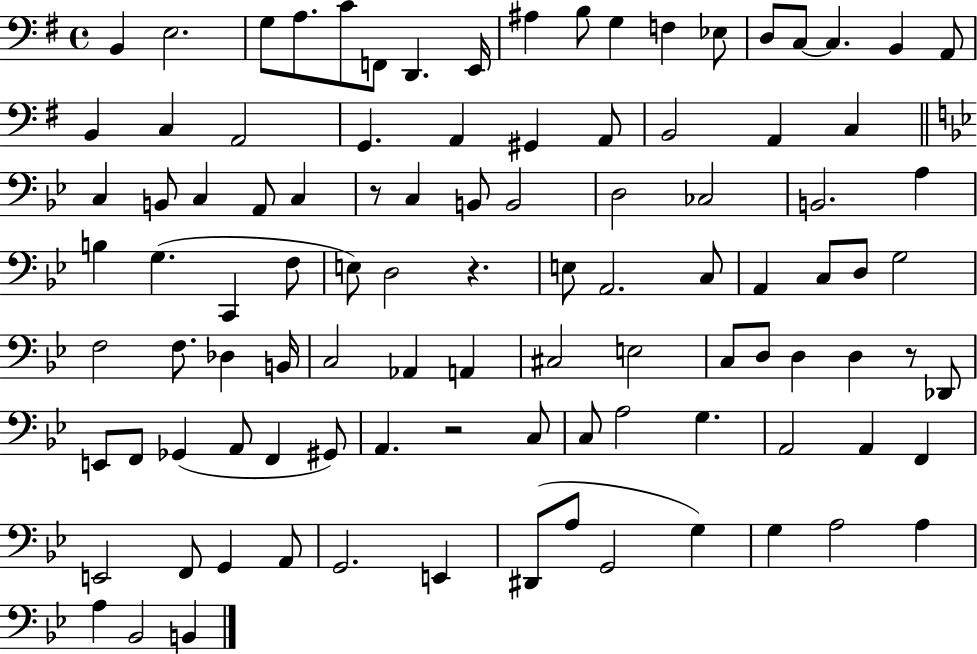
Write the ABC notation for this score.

X:1
T:
M:C
L:1/8
K:G clef=bass
B,,2 E,6 | G, A,3/2 C =F,, D,,3 E,,/2 | ^A,2 B, G,2 =F,2 _E, | D, C,- C,3 B,,2 A,, |
B,,2 C,2 A,,4 | G,,3 A,,2 ^G,,2 A,, | B,,4 A,,2 C,2 ||
K:Bb clef=bass
C,2 =B,, C,2 A,, C,2 | z C,2 =B,, =B,,4 | D,4 _C,4 | =B,,6 A,2 |
=B,2 (G,3 C,,2 F, | =E,) D,4 z3 | =E, A,,6 C, | A,,2 C, D, G,4 |
F,4 F,3/2 _D,2 =B,,/2 | C,4 _A,,2 =A,,2 | ^C,4 =E,4 | C, D, D,2 D,2 z _D,, |
=E,, F,, (_G,,2 A,, F,,2 ^G,,) | A,,3 z4 C, | C, A,4 G,3 | A,,4 A,,2 F,,2 |
=E,,4 F,, G,,2 A,, | G,,6 =E,,2 | (^D,, A, G,,4 G,2) | G,2 A,4 A,2 |
A,2 B,,4 =B,,2 |]